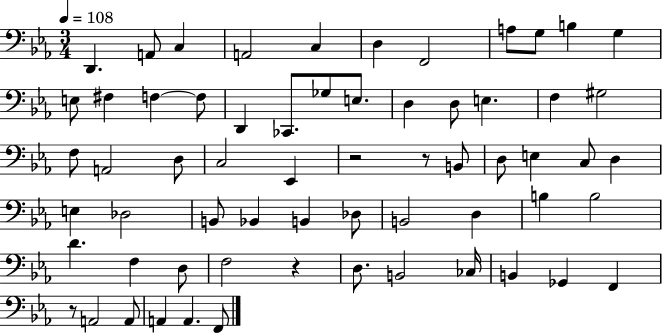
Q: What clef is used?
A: bass